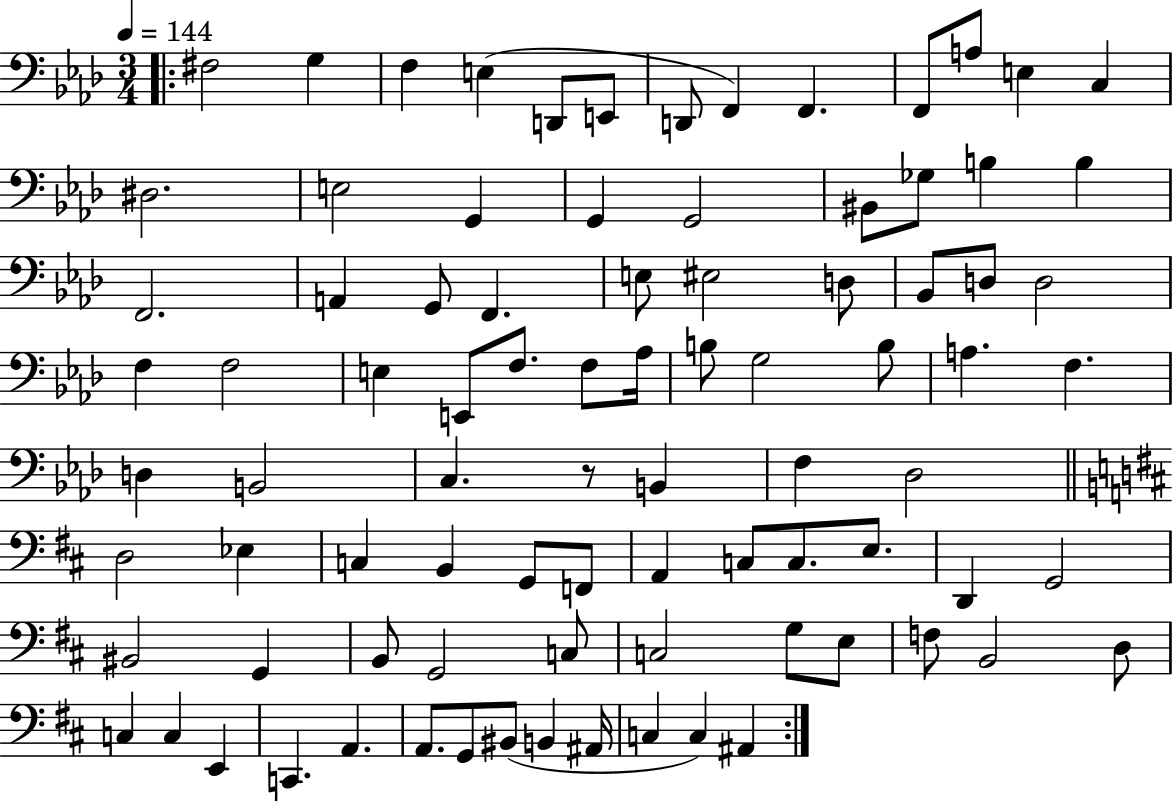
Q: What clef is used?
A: bass